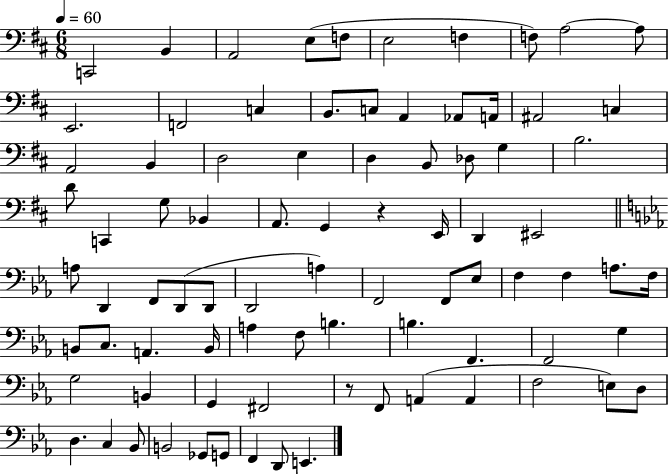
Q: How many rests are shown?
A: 2